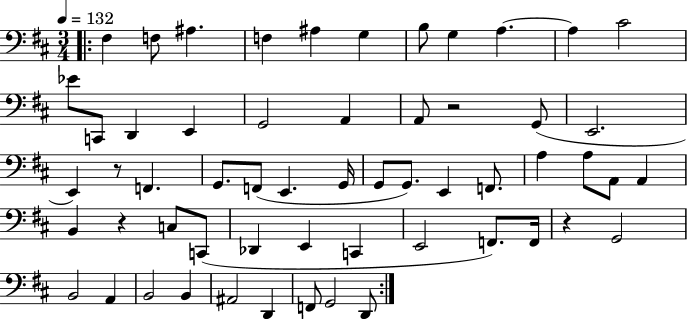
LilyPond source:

{
  \clef bass
  \numericTimeSignature
  \time 3/4
  \key d \major
  \tempo 4 = 132
  \repeat volta 2 { \bar ".|:" fis4 f8 ais4. | f4 ais4 g4 | b8 g4 a4.~ | a4 cis'2 | \break ees'8 c,8 d,4 e,4 | g,2 a,4 | a,8 r2 g,8( | e,2. | \break e,4) r8 f,4. | g,8. f,8( e,4. g,16 | g,8 g,8.) e,4 f,8. | a4 a8 a,8 a,4 | \break b,4 r4 c8 c,8( | des,4 e,4 c,4 | e,2 f,8.) f,16 | r4 g,2 | \break b,2 a,4 | b,2 b,4 | ais,2 d,4 | f,8 g,2 d,8 | \break }
}